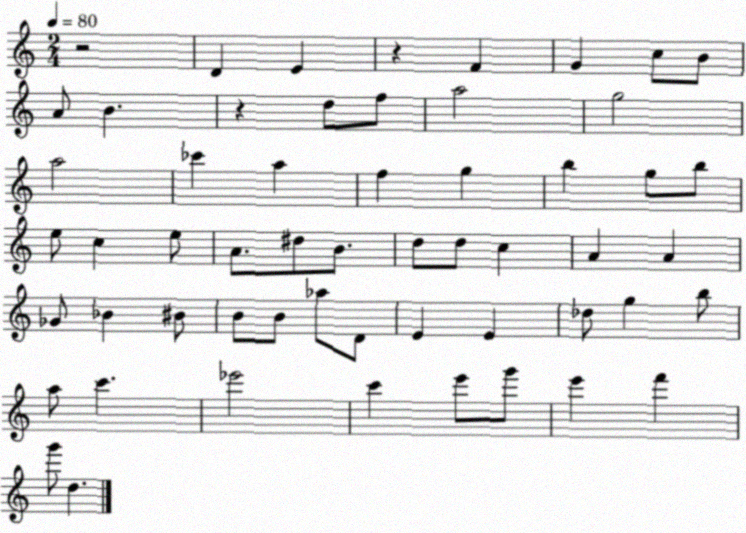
X:1
T:
M:2/4
L:1/8
Q:1/4=80
K:C
z4 | D2 E2 | z2 F2 | G2 c B |
A B3 | z2 d f | a4 | g4 |
a4 | _c'2 a2 | f2 g2 | b2 g b |
e c2 e | A3/2 ^d B3/2 | d d c2 | A2 A2 |
_G _B2 ^B | B B _a D | E2 E2 | _d g2 b |
a c'3 | _e'4 | c'2 e' g' | e'2 f'2 |
g' d3 |]